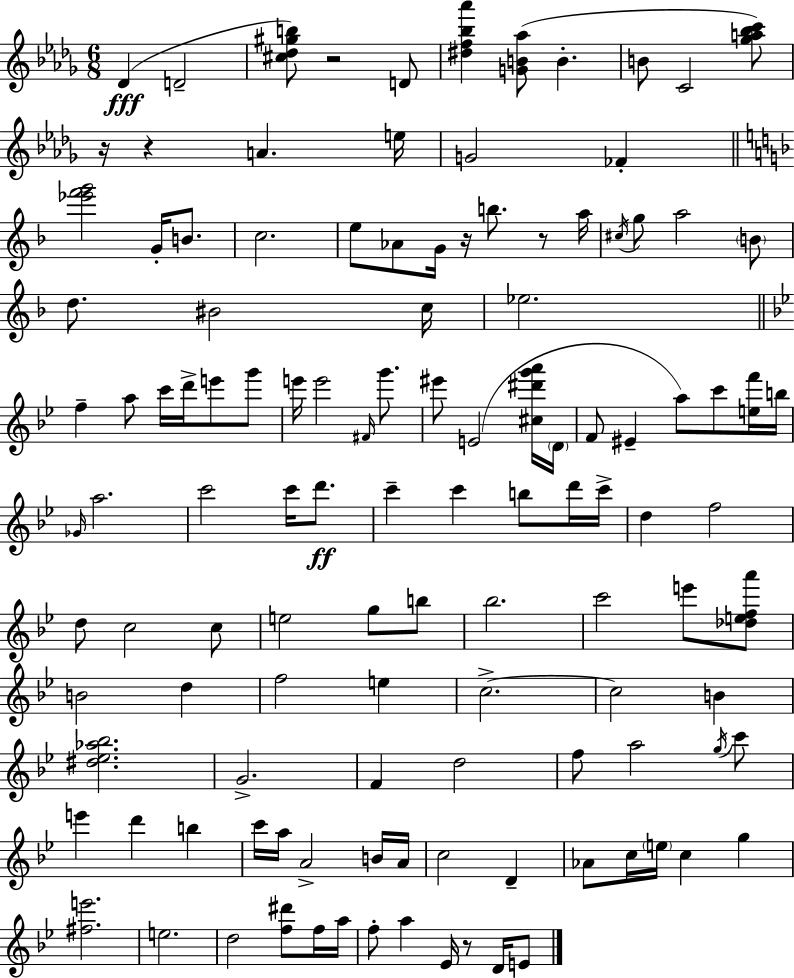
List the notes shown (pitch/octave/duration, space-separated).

Db4/q D4/h [C#5,Db5,G#5,B5]/e R/h D4/e [D#5,F5,Bb5,Ab6]/q [G4,B4,Ab5]/e B4/q. B4/e C4/h [Gb5,A5,Bb5,C6]/e R/s R/q A4/q. E5/s G4/h Fb4/q [Eb6,F6,G6]/h G4/s B4/e. C5/h. E5/e Ab4/e G4/s R/s B5/e. R/e A5/s {C#5/s} G5/e A5/h B4/e D5/e. B#4/h C5/s Eb5/h. F5/q A5/e C6/s D6/s E6/e G6/e E6/s E6/h {F#4/s} G6/e. E#6/e E4/h [C#5,D#6,G6,A6]/s D4/s F4/e E#4/q A5/e C6/e [E5,F6]/s B5/s {Gb4/s} A5/h. C6/h C6/s D6/e. C6/q C6/q B5/e D6/s C6/s D5/q F5/h D5/e C5/h C5/e E5/h G5/e B5/e Bb5/h. C6/h E6/e [Db5,E5,F5,A6]/e B4/h D5/q F5/h E5/q C5/h. C5/h B4/q [D#5,Eb5,Ab5,Bb5]/h. G4/h. F4/q D5/h F5/e A5/h {G5/s} C6/e E6/q D6/q B5/q C6/s A5/s A4/h B4/s A4/s C5/h D4/q Ab4/e C5/s E5/s C5/q G5/q [F#5,E6]/h. E5/h. D5/h [F5,D#6]/e F5/s A5/s F5/e A5/q Eb4/s R/e D4/s E4/e